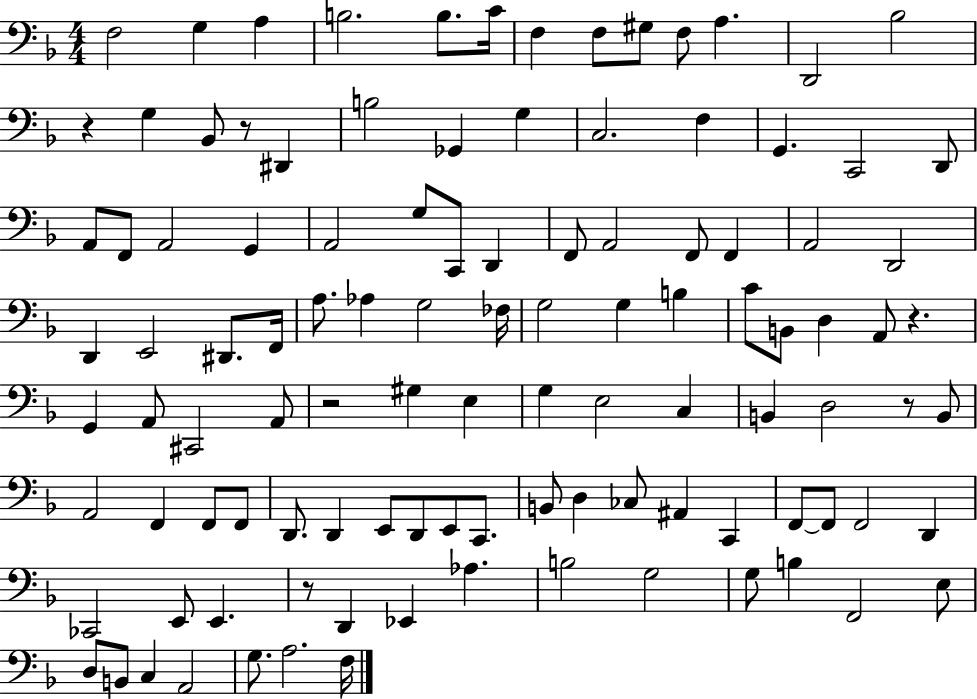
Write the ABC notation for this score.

X:1
T:
M:4/4
L:1/8
K:F clef=bass
F,4 G,2 A,2 | =B,6 =B,3/2 C/2 | F,2 F, ^G, F, A,3 | D,,4 B,4 |
z2 G,2 B,, z ^D,,2 | =B,4 _G,,2 =G,2 | C,6 F,2 | G,,3 C,,4 D,, |
A,, F,, A,,4 G,,2 | A,,4 G, C,, D,,2 | F,, A,,4 F,, F,,2 | A,,4 D,,4 |
D,,2 E,,4 ^D,,3/2 F,,/2 | A,3/2 _A,2 G,4 _F,/2 | G,4 G,2 =B,2 | C =B,, D,2 A,, z3 |
G,,2 A,, ^C,,4 A,, | z4 ^G,2 E,2 | G,2 E,4 C,2 | =B,,2 D,4 z =B,, |
A,,4 F,,2 F,, F,, | D,,3/2 D,,2 E,, D,, E,, C,,3/2 | =B,, D,2 _C, ^A,,2 =C,,2 | F,,- F,, F,,4 D,,2 |
_C,,4 E,, E,,3 | z D,,2 _E,,2 _A,3 | =B,4 G,4 | G, =B,2 F,,4 E, |
D, =B,, C,2 A,,4 | G,3/2 A,6 F,/2 |]